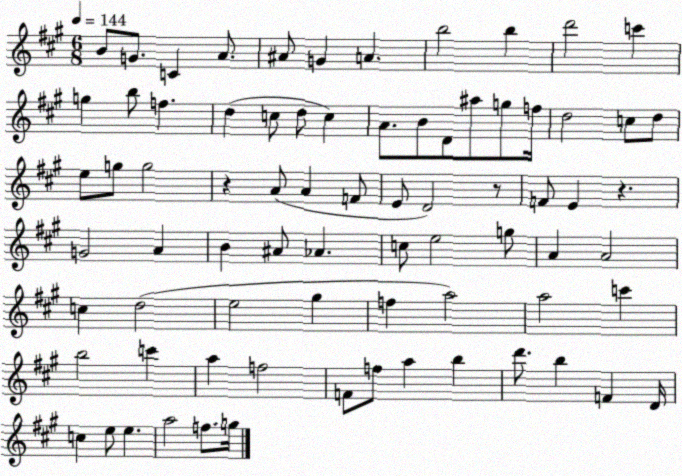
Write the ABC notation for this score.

X:1
T:
M:6/8
L:1/8
Q:1/4=144
K:A
B =G3/2 =C2 A3/2 | ^A =G2 =A3 | b4 b2 | d'4 =c'2 |
=g2 b =f3 | (d2 =c d =c2) | A3/2 B D ^a =g =f/2 | d4 =c d |
e =g =g4 | z2 (A A2 =F | E D4) z | =F E2 z3 |
=G4 A2 | B2 ^A _A3 | =c e4 =g | A2 A4 |
=c2 (d4 | e4 g2 | =f2 a4) | a4 =c'2 |
b4 =c'2 | a2 =f4 | =F =f a2 b2 | d'3/2 b2 =F2 D/2 |
=c2 e e3 | a4 =f3/2 =g/2 |]